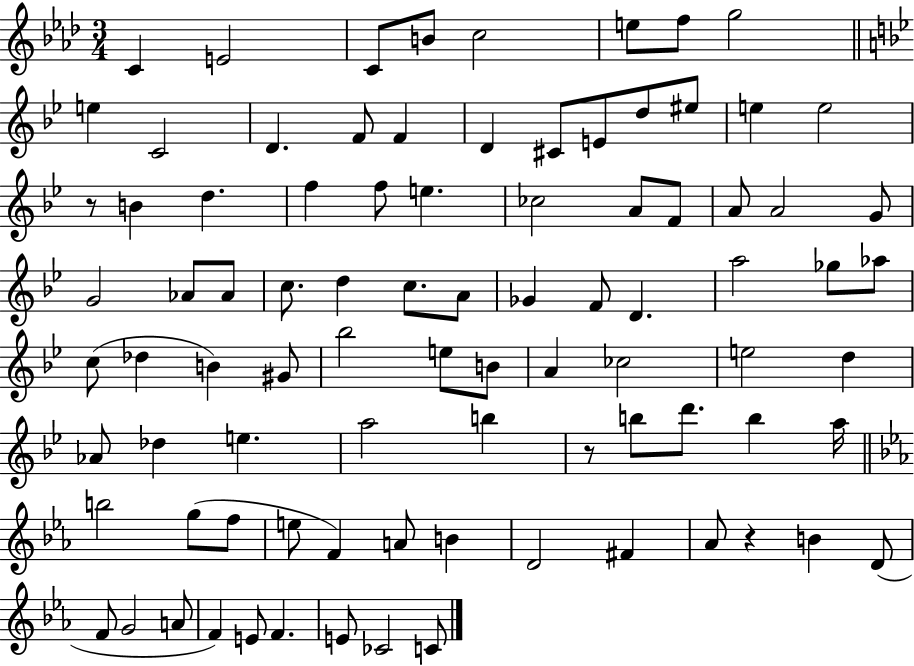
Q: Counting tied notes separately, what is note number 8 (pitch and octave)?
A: G5